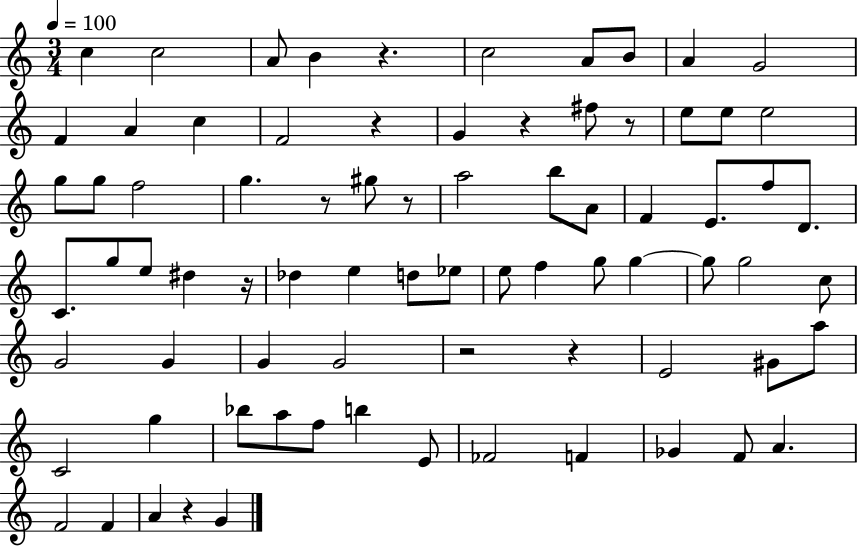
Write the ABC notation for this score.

X:1
T:
M:3/4
L:1/8
Q:1/4=100
K:C
c2 c4 | A B2 z3 | c4 A B | A2 G4 |
F2 A2 c2 | F4 z2 | G2 z2 ^f z | e e e4 |
g g f4 | g3 z ^g z | a4 b A | F2 E3/2 f D3/2 |
C3/2 g e ^d2 z/2 | _d2 e2 =d _e | e f2 g g2- | g g4 c |
G4 G2 | G2 G4 | z4 z2 | E4 ^G a |
C4 g2 | _b a f =b2 E | _F4 =F2 | _G2 F A3 |
F4 F2 | A2 z2 G2 |]